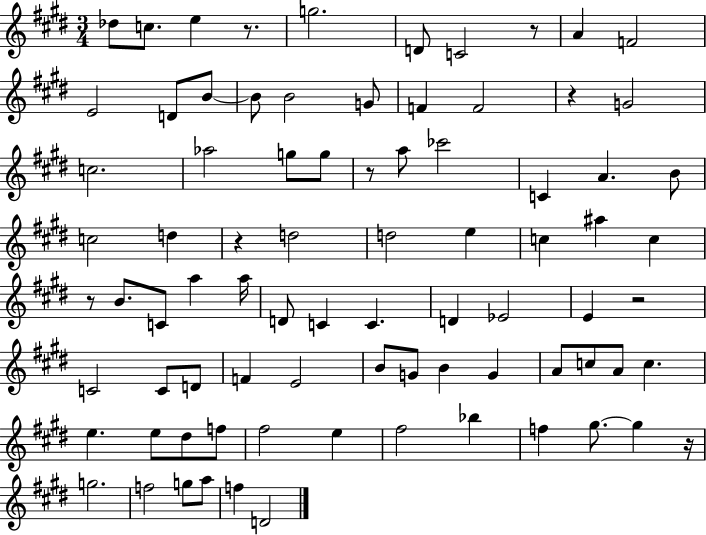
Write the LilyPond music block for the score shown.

{
  \clef treble
  \numericTimeSignature
  \time 3/4
  \key e \major
  des''8 c''8. e''4 r8. | g''2. | d'8 c'2 r8 | a'4 f'2 | \break e'2 d'8 b'8~ | b'8 b'2 g'8 | f'4 f'2 | r4 g'2 | \break c''2. | aes''2 g''8 g''8 | r8 a''8 ces'''2 | c'4 a'4. b'8 | \break c''2 d''4 | r4 d''2 | d''2 e''4 | c''4 ais''4 c''4 | \break r8 b'8. c'8 a''4 a''16 | d'8 c'4 c'4. | d'4 ees'2 | e'4 r2 | \break c'2 c'8 d'8 | f'4 e'2 | b'8 g'8 b'4 g'4 | a'8 c''8 a'8 c''4. | \break e''4. e''8 dis''8 f''8 | fis''2 e''4 | fis''2 bes''4 | f''4 gis''8.~ gis''4 r16 | \break g''2. | f''2 g''8 a''8 | f''4 d'2 | \bar "|."
}